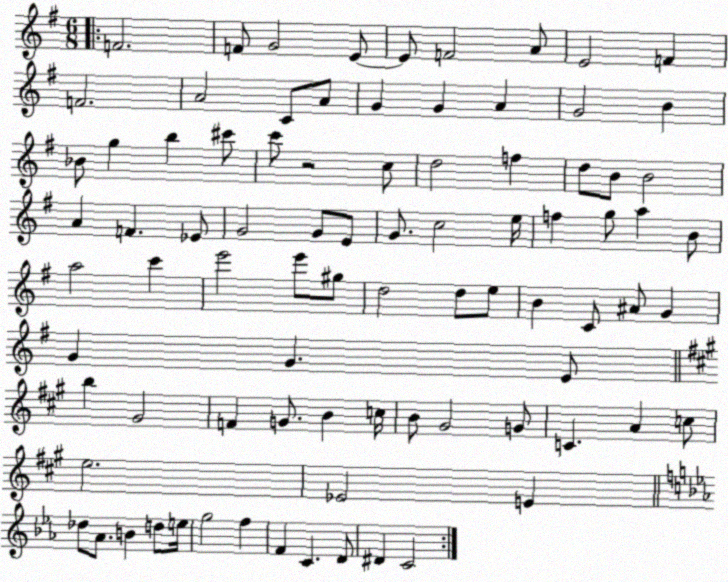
X:1
T:
M:6/8
L:1/8
K:G
|: =F6 | =F G4 E- | E =F4 A | E4 =F2 |
=F6 | A4 C A | G2 G2 A2 | G4 B2 |
_B g2 =b2 ^c' | c' z4 c | d4 =f2 | d B B4 |
A2 =F3 _E | G4 G E | G3/2 c4 e/2 | =f2 g a2 B |
a4 c'2 | e'4 e' ^g | d4 d e | B2 C ^A G2 |
G2 G3 E ||
K:A
b2 G4 | =F2 =G3/2 B2 =c/2 | B G4 =G | =C3 A2 =c |
e6 | _E4 =E2 ||
K:Eb
_d A3/2 =B2 =d =e/2 | g4 f2 | F2 C3 D | ^D2 C4 :|